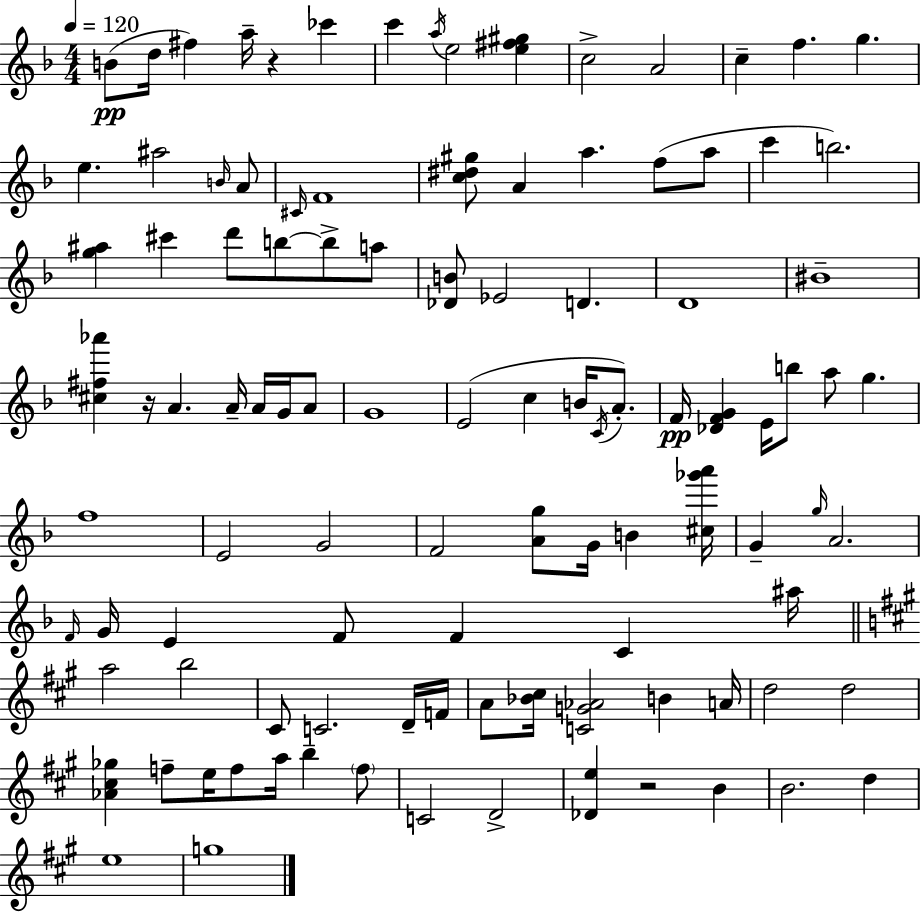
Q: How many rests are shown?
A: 3